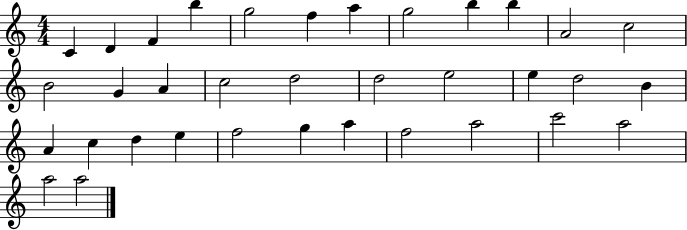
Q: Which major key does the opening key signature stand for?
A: C major